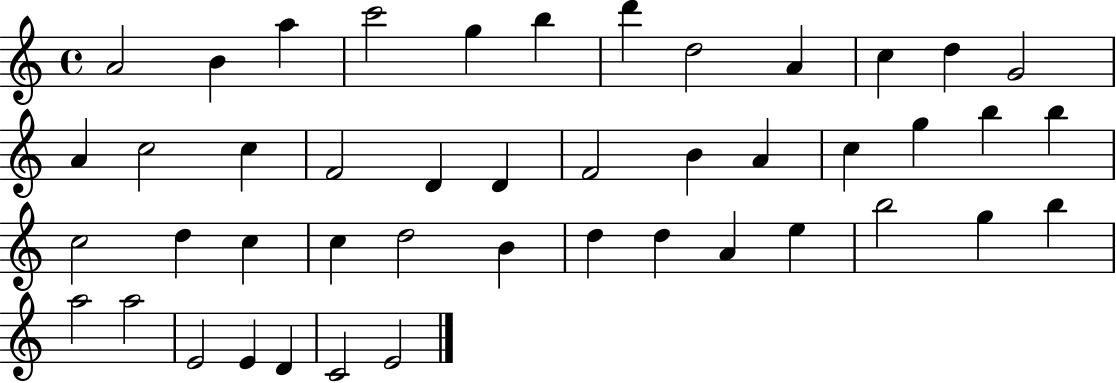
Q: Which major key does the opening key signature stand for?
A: C major